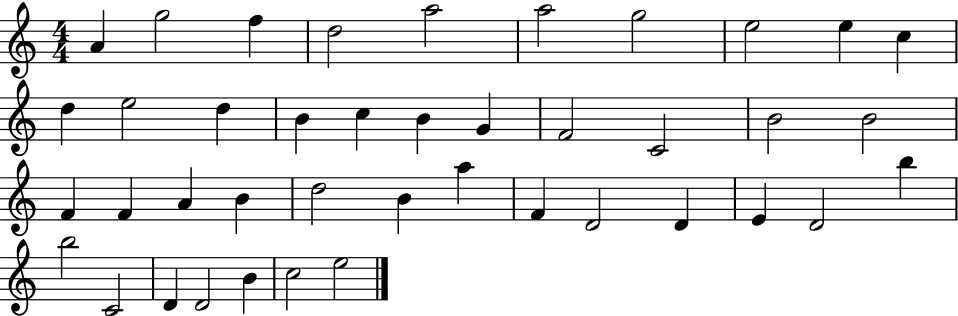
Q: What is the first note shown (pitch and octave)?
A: A4